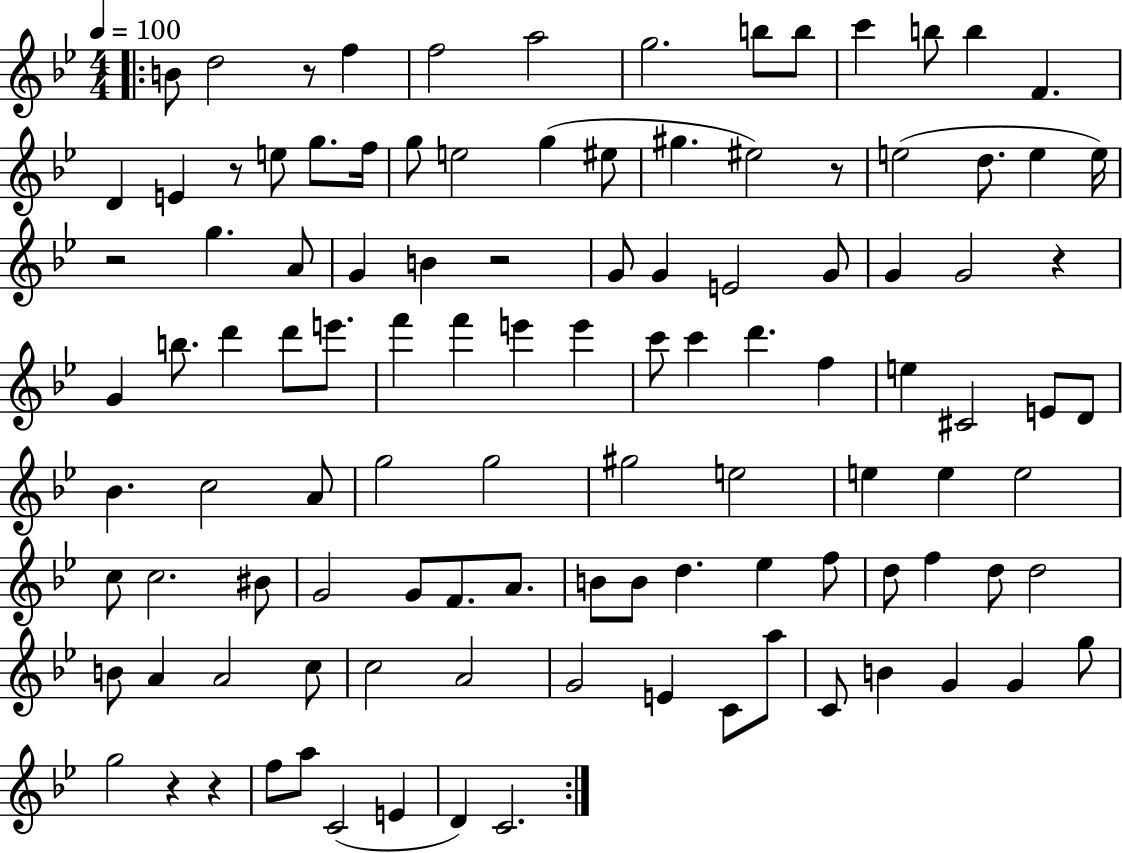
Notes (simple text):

B4/e D5/h R/e F5/q F5/h A5/h G5/h. B5/e B5/e C6/q B5/e B5/q F4/q. D4/q E4/q R/e E5/e G5/e. F5/s G5/e E5/h G5/q E#5/e G#5/q. E#5/h R/e E5/h D5/e. E5/q E5/s R/h G5/q. A4/e G4/q B4/q R/h G4/e G4/q E4/h G4/e G4/q G4/h R/q G4/q B5/e. D6/q D6/e E6/e. F6/q F6/q E6/q E6/q C6/e C6/q D6/q. F5/q E5/q C#4/h E4/e D4/e Bb4/q. C5/h A4/e G5/h G5/h G#5/h E5/h E5/q E5/q E5/h C5/e C5/h. B#4/e G4/h G4/e F4/e. A4/e. B4/e B4/e D5/q. Eb5/q F5/e D5/e F5/q D5/e D5/h B4/e A4/q A4/h C5/e C5/h A4/h G4/h E4/q C4/e A5/e C4/e B4/q G4/q G4/q G5/e G5/h R/q R/q F5/e A5/e C4/h E4/q D4/q C4/h.